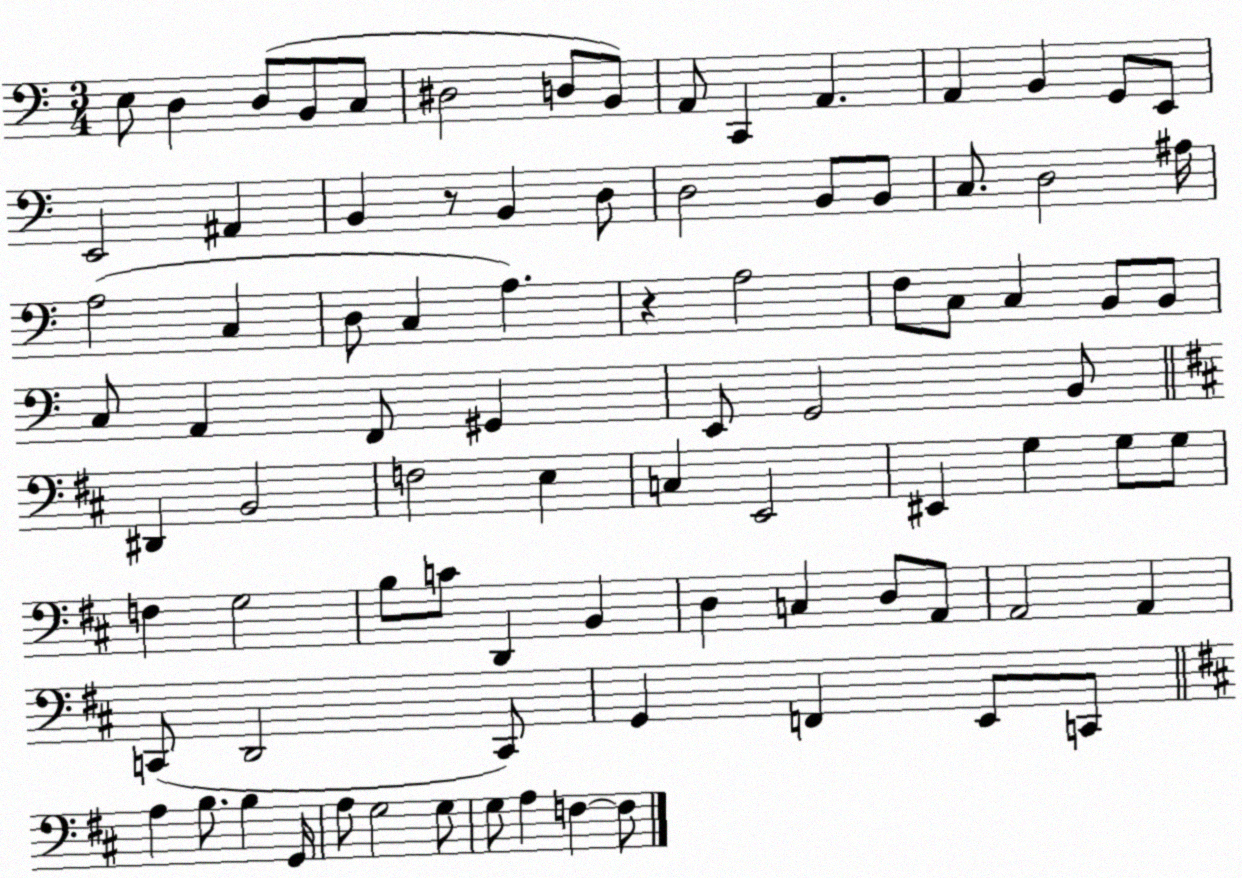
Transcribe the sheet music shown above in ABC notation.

X:1
T:
M:3/4
L:1/8
K:C clef=bass
E, D,2 (D, B,, C, | ^D,4 =D, B,,) | A,, C,,2 A,,3 | A,,2 B,,2 G,, E,, |
E,,4 ^A,,2 | B,,2 z B,,2 D, | D,4 B,, B,, | C,3/2 D,4 ^A,/2 |
(A,4 C,2 | D, C,2 A,3) | z2 A,4 | F, C, C,2 B,, B,, |
C, A,,2 F,, ^G,,2 | E,, G,,4 B,, ||
K:Bm clef=bass
^D,,2 B,,4 | =F,4 E,2 | =C,2 E,,4 | ^E,,2 G,2 G, G, |
=F,2 G,4 | B, =C D,,2 B,,2 | D,2 =C,2 D, A,, | A,,4 A,,2 |
(=C,, D,,4 =C,,) | G,,2 =F,,2 E,, =C,, ||
K:Bm clef=bass
A,2 B,3/2 B,2 G,,/2 | A, G,4 G, | G, A,2 =F,2- =F, |]